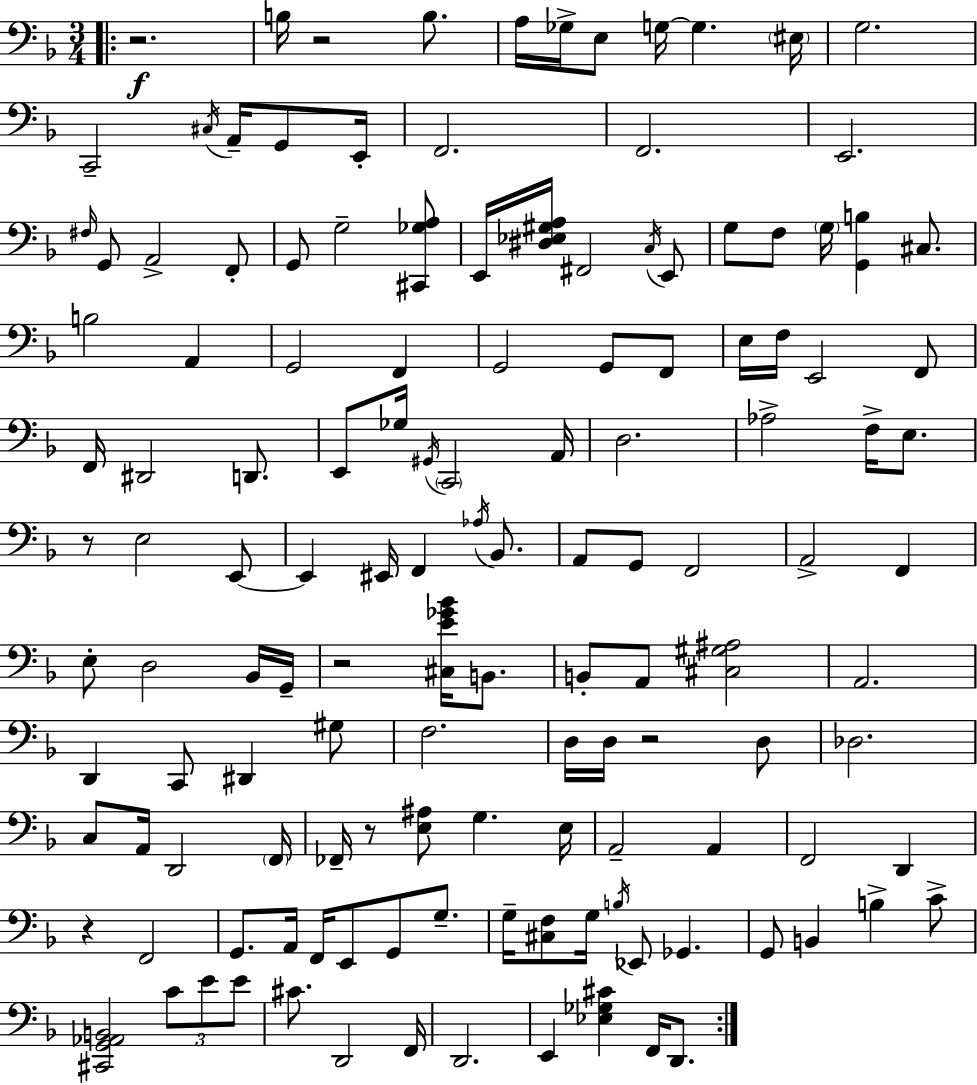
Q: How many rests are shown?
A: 7